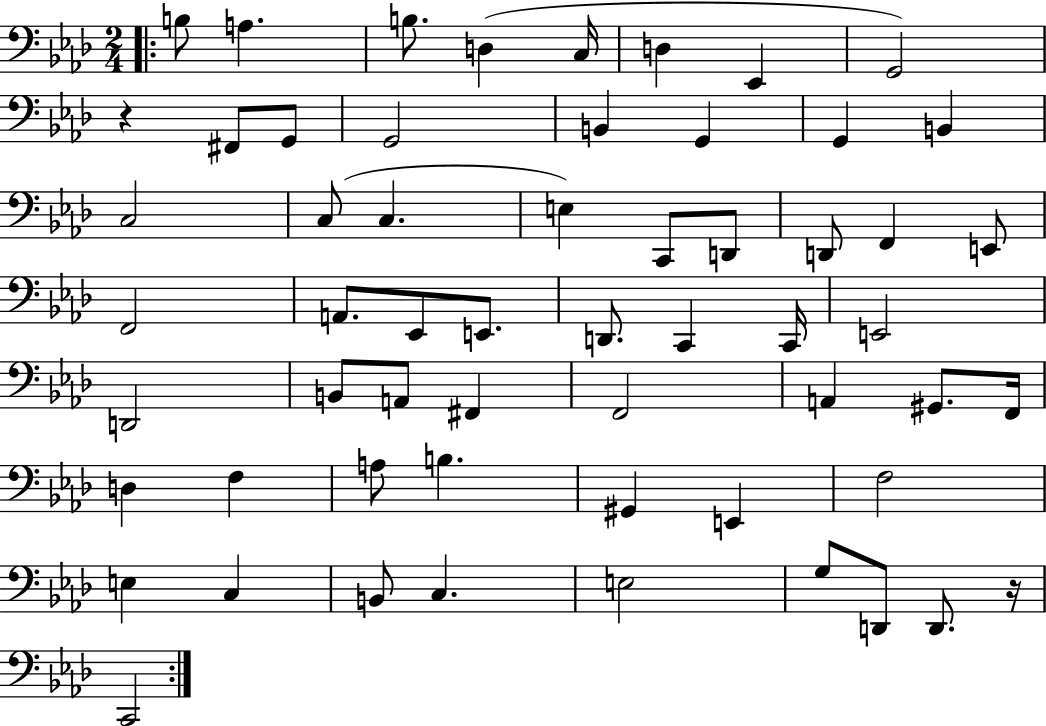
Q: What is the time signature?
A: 2/4